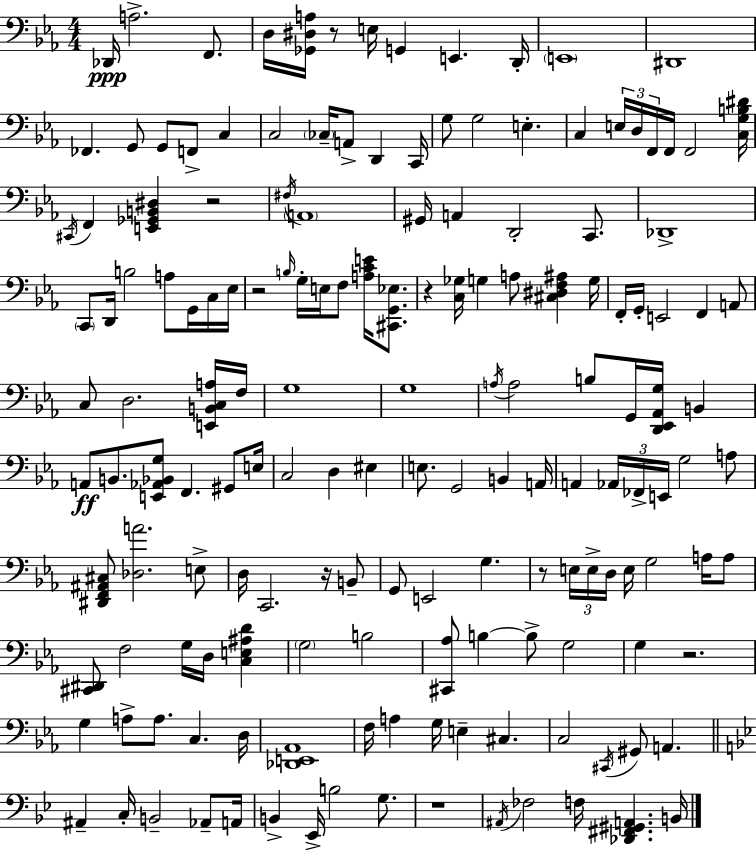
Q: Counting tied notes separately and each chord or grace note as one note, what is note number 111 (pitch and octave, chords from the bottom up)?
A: A3